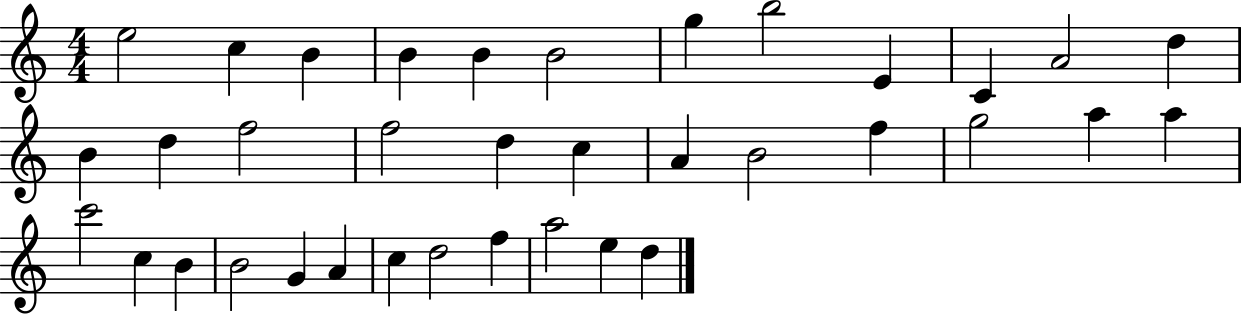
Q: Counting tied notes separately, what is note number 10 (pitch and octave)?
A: C4